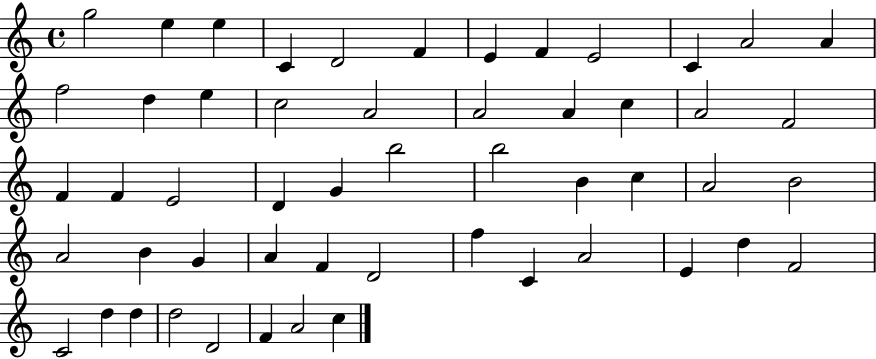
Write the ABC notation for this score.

X:1
T:
M:C
L:1/8
K:C
g4 e2 e2 | C2 D4 F2 | E2 F2 E4 | C2 A4 A2 |
f4 d2 e2 | c4 A4 | A4 A2 c2 | A4 F4 |
F2 F2 E4 | D2 G2 b4 | b4 B2 c2 | A4 B4 |
A4 B2 G2 | A2 F2 D4 | f2 C2 A4 | E2 d2 F4 |
C4 d2 d2 | d4 D4 | F2 A4 c2 |]